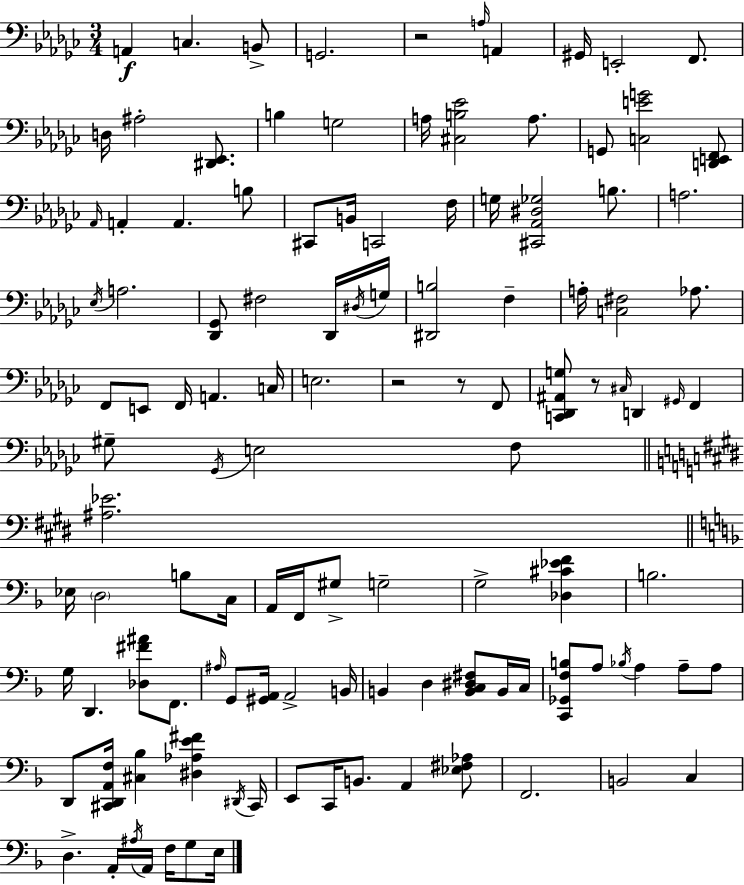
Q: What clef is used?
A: bass